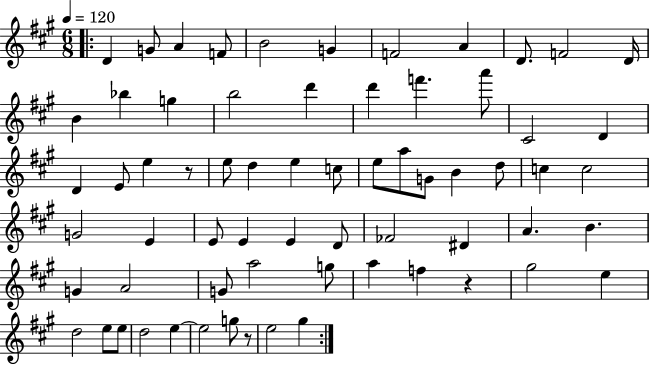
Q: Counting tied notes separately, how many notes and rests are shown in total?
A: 66